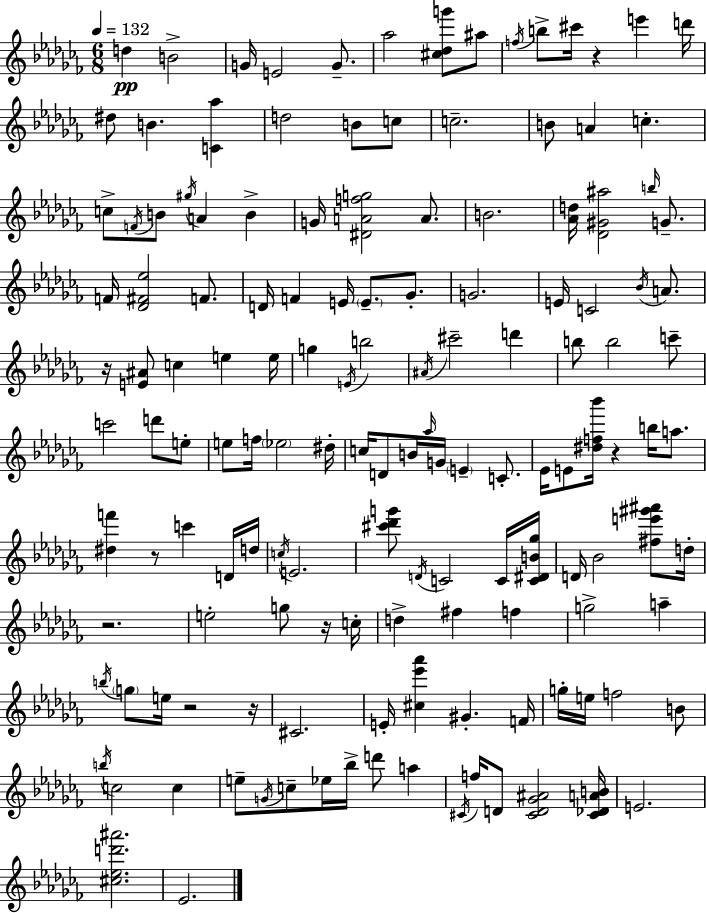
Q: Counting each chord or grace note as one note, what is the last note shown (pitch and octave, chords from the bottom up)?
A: Eb4